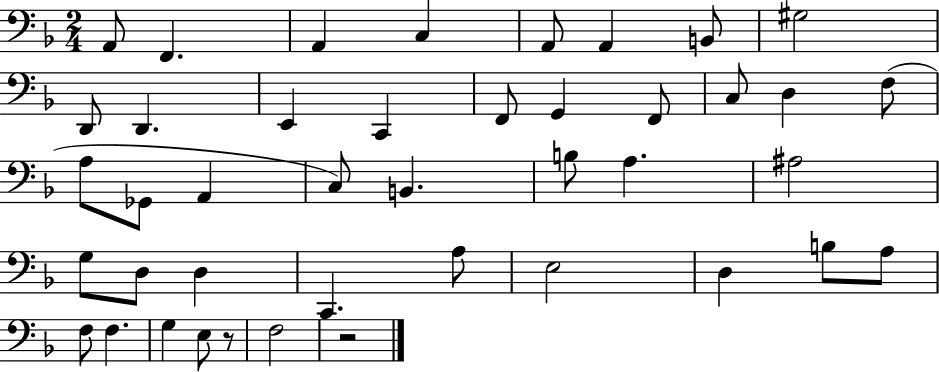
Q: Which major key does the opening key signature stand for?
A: F major